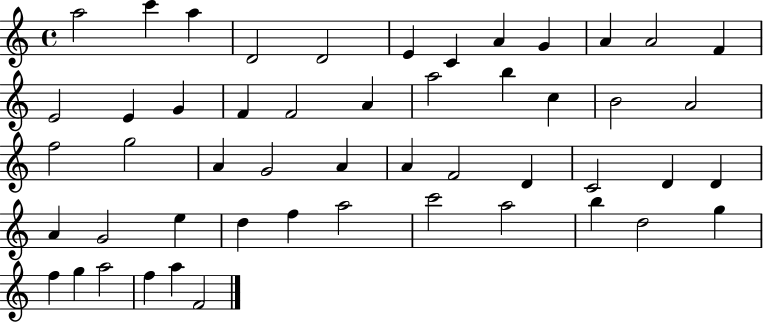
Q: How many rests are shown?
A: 0